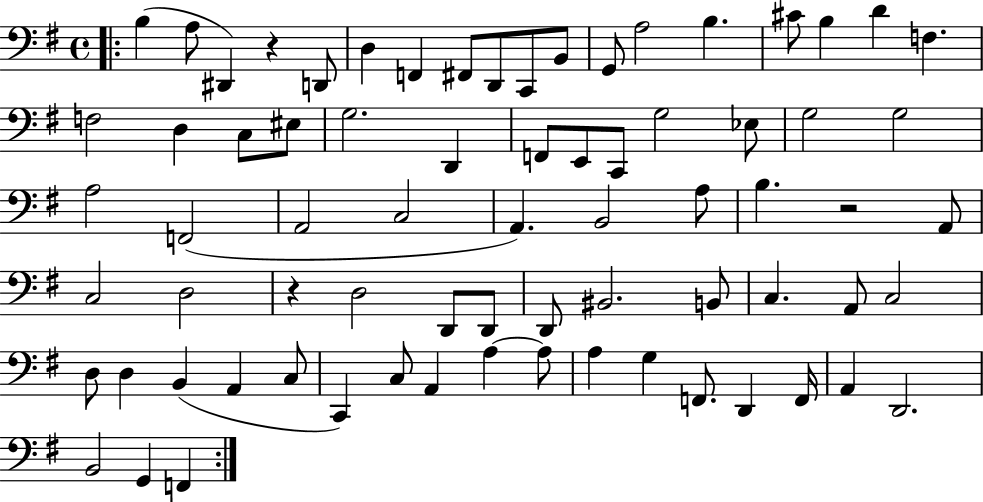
{
  \clef bass
  \time 4/4
  \defaultTimeSignature
  \key g \major
  \repeat volta 2 { \bar ".|:" b4( a8 dis,4) r4 d,8 | d4 f,4 fis,8 d,8 c,8 b,8 | g,8 a2 b4. | cis'8 b4 d'4 f4. | \break f2 d4 c8 eis8 | g2. d,4 | f,8 e,8 c,8 g2 ees8 | g2 g2 | \break a2 f,2( | a,2 c2 | a,4.) b,2 a8 | b4. r2 a,8 | \break c2 d2 | r4 d2 d,8 d,8 | d,8 bis,2. b,8 | c4. a,8 c2 | \break d8 d4 b,4( a,4 c8 | c,4) c8 a,4 a4~ a8 | a4 g4 f,8. d,4 f,16 | a,4 d,2. | \break b,2 g,4 f,4 | }
}